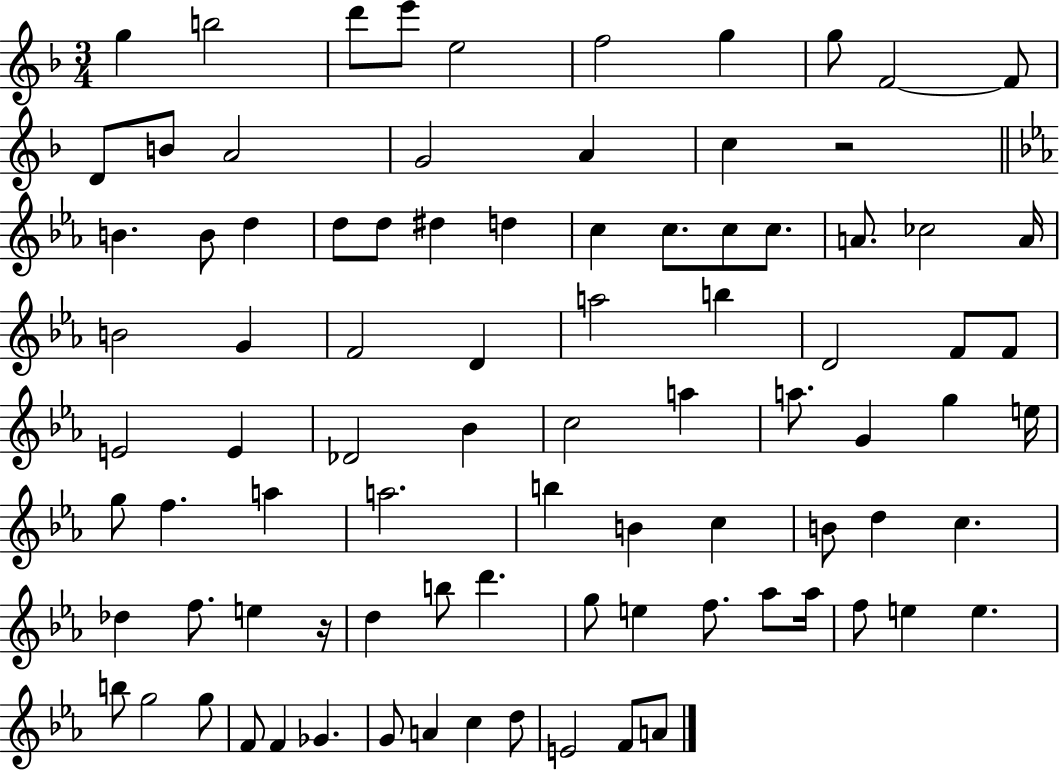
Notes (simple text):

G5/q B5/h D6/e E6/e E5/h F5/h G5/q G5/e F4/h F4/e D4/e B4/e A4/h G4/h A4/q C5/q R/h B4/q. B4/e D5/q D5/e D5/e D#5/q D5/q C5/q C5/e. C5/e C5/e. A4/e. Cb5/h A4/s B4/h G4/q F4/h D4/q A5/h B5/q D4/h F4/e F4/e E4/h E4/q Db4/h Bb4/q C5/h A5/q A5/e. G4/q G5/q E5/s G5/e F5/q. A5/q A5/h. B5/q B4/q C5/q B4/e D5/q C5/q. Db5/q F5/e. E5/q R/s D5/q B5/e D6/q. G5/e E5/q F5/e. Ab5/e Ab5/s F5/e E5/q E5/q. B5/e G5/h G5/e F4/e F4/q Gb4/q. G4/e A4/q C5/q D5/e E4/h F4/e A4/e